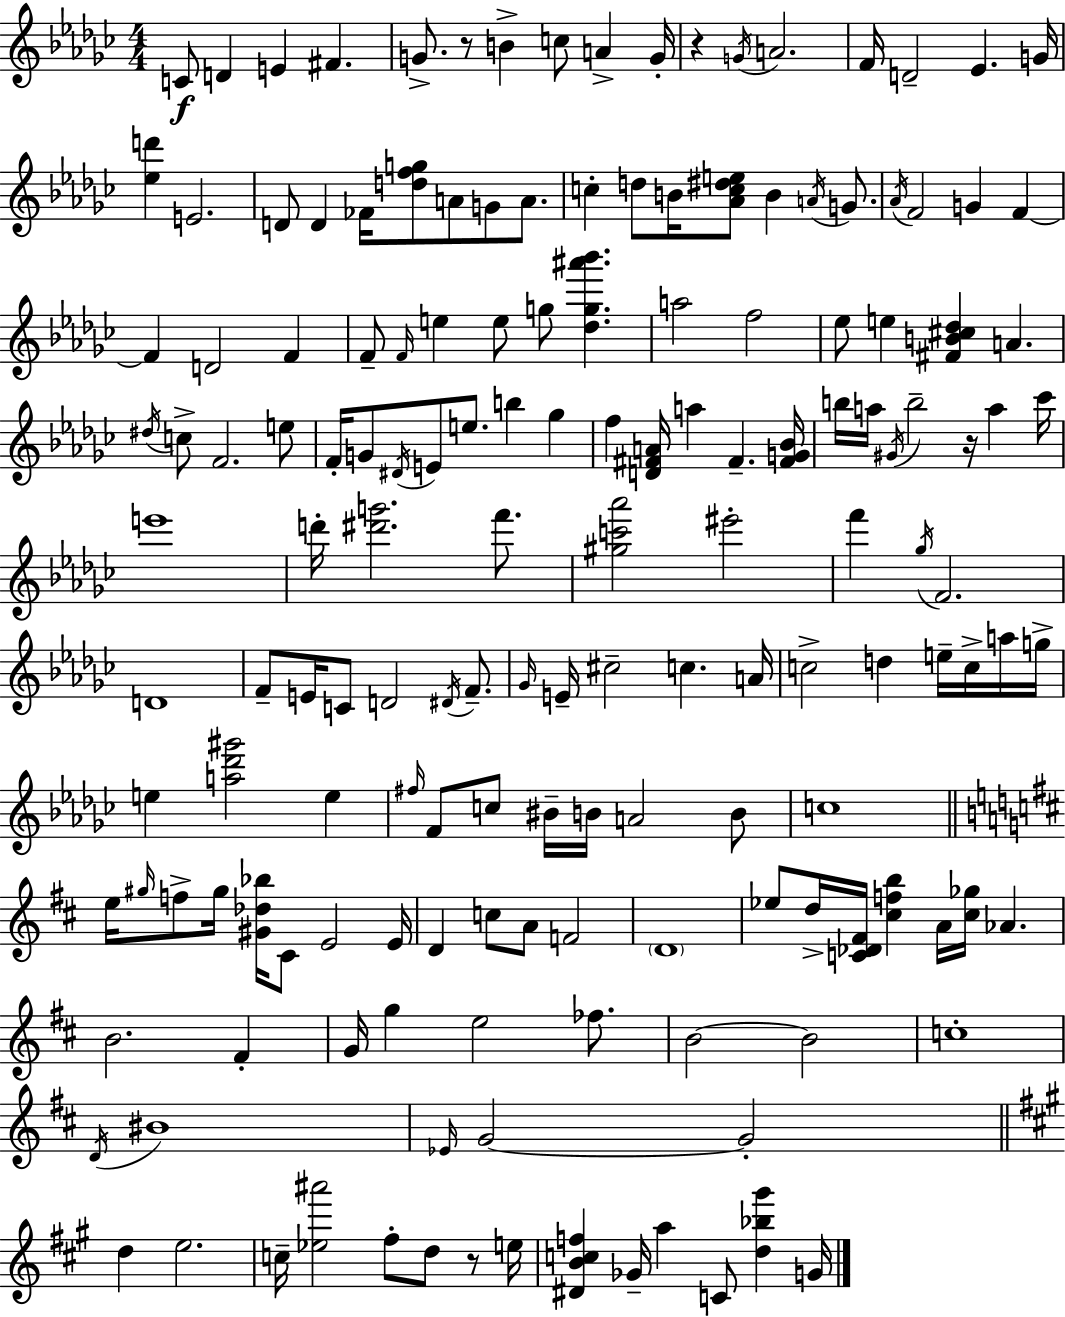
{
  \clef treble
  \numericTimeSignature
  \time 4/4
  \key ees \minor
  c'8\f d'4 e'4 fis'4. | g'8.-> r8 b'4-> c''8 a'4-> g'16-. | r4 \acciaccatura { g'16 } a'2. | f'16 d'2-- ees'4. g'16 | \break <ees'' d'''>4 e'2. | d'8 d'4 fes'16 <d'' f'' g''>8 a'8 g'8 a'8. | c''4-. d''8 b'16 <aes' c'' dis'' e''>8 b'4 \acciaccatura { a'16 } g'8. | \acciaccatura { aes'16 } f'2 g'4 f'4~ | \break f'4 d'2 f'4 | f'8-- \grace { f'16 } e''4 e''8 g''8 <des'' g'' ais''' bes'''>4. | a''2 f''2 | ees''8 e''4 <fis' b' cis'' des''>4 a'4. | \break \acciaccatura { dis''16 } c''8-> f'2. e''8 | f'16-. g'8 \acciaccatura { dis'16 } e'8 e''8. b''4 ges''4 | f''4 <d' fis' a'>16 a''4 fis'4.-- <fis' g' bes'>16 | b''16 a''16 \acciaccatura { gis'16 } b''2-- r16 a''4 ces'''16 | \break e'''1 | d'''16-. <dis''' g'''>2. f'''8. | <gis'' c''' aes'''>2 eis'''2-. | f'''4 \acciaccatura { ges''16 } f'2. | \break d'1 | f'8-- e'16 c'8 d'2 \acciaccatura { dis'16 } f'8.-- | \grace { ges'16 } e'16-- cis''2-- c''4. a'16 | c''2-> d''4 e''16-- c''16-> a''16 g''16-> | \break e''4 <a'' des''' gis'''>2 e''4 | \grace { fis''16 } f'8 c''8 bis'16-- b'16 a'2 b'8 | c''1 | \bar "||" \break \key d \major e''16 \grace { gis''16 } f''8-> gis''16 <gis' des'' bes''>16 cis'8 e'2 e'16 | d'4 c''8 a'8 f'2 | \parenthesize d'1 | ees''8 d''16-> <c' des' fis'>16 <cis'' f'' b''>4 a'16 <cis'' ges''>16 aes'4. | \break b'2. fis'4-. | g'16 g''4 e''2 fes''8. | b'2~ b'2 | c''1-. | \break \acciaccatura { d'16 } bis'1 | \grace { ees'16 } g'2~ g'2-. | \bar "||" \break \key a \major d''4 e''2. | c''16-- <ees'' ais'''>2 fis''8-. d''8 r8 e''16 | <dis' b' c'' f''>4 ges'16-- a''4 c'8 <d'' bes'' gis'''>4 g'16 | \bar "|."
}